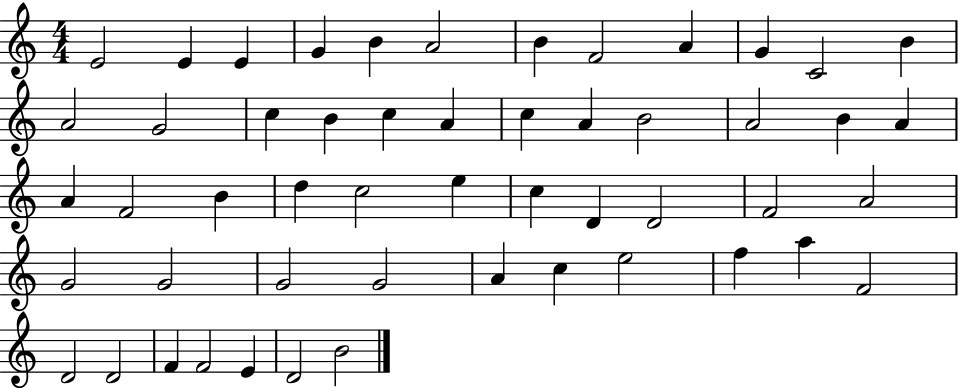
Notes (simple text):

E4/h E4/q E4/q G4/q B4/q A4/h B4/q F4/h A4/q G4/q C4/h B4/q A4/h G4/h C5/q B4/q C5/q A4/q C5/q A4/q B4/h A4/h B4/q A4/q A4/q F4/h B4/q D5/q C5/h E5/q C5/q D4/q D4/h F4/h A4/h G4/h G4/h G4/h G4/h A4/q C5/q E5/h F5/q A5/q F4/h D4/h D4/h F4/q F4/h E4/q D4/h B4/h